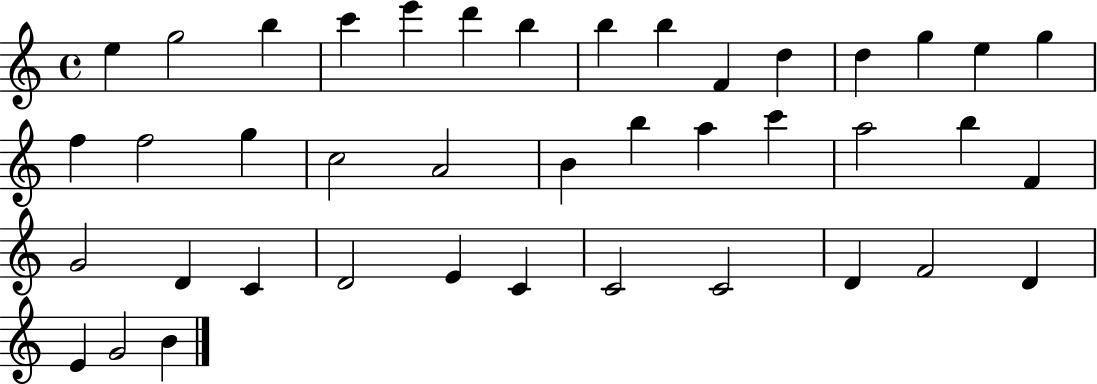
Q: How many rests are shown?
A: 0